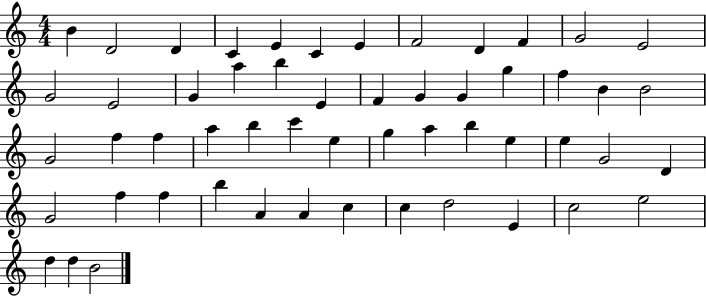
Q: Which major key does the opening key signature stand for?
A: C major